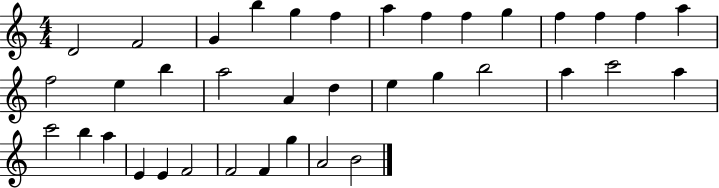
D4/h F4/h G4/q B5/q G5/q F5/q A5/q F5/q F5/q G5/q F5/q F5/q F5/q A5/q F5/h E5/q B5/q A5/h A4/q D5/q E5/q G5/q B5/h A5/q C6/h A5/q C6/h B5/q A5/q E4/q E4/q F4/h F4/h F4/q G5/q A4/h B4/h